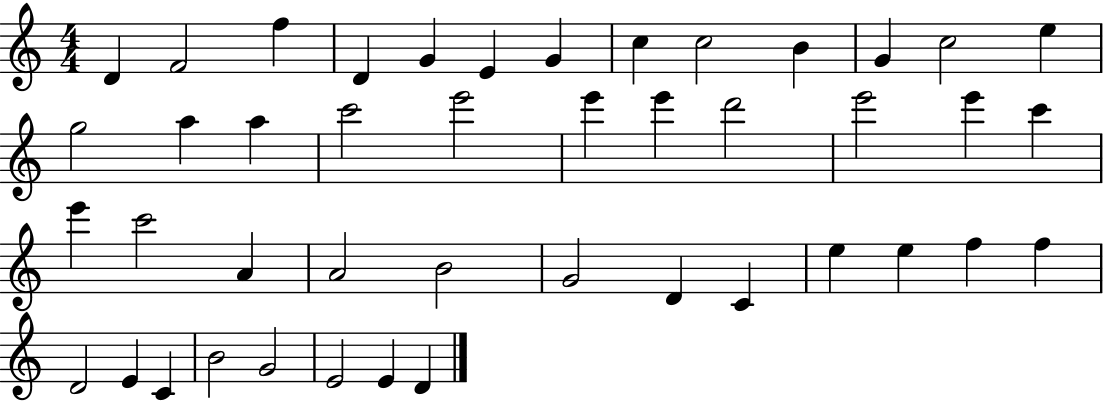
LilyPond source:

{
  \clef treble
  \numericTimeSignature
  \time 4/4
  \key c \major
  d'4 f'2 f''4 | d'4 g'4 e'4 g'4 | c''4 c''2 b'4 | g'4 c''2 e''4 | \break g''2 a''4 a''4 | c'''2 e'''2 | e'''4 e'''4 d'''2 | e'''2 e'''4 c'''4 | \break e'''4 c'''2 a'4 | a'2 b'2 | g'2 d'4 c'4 | e''4 e''4 f''4 f''4 | \break d'2 e'4 c'4 | b'2 g'2 | e'2 e'4 d'4 | \bar "|."
}